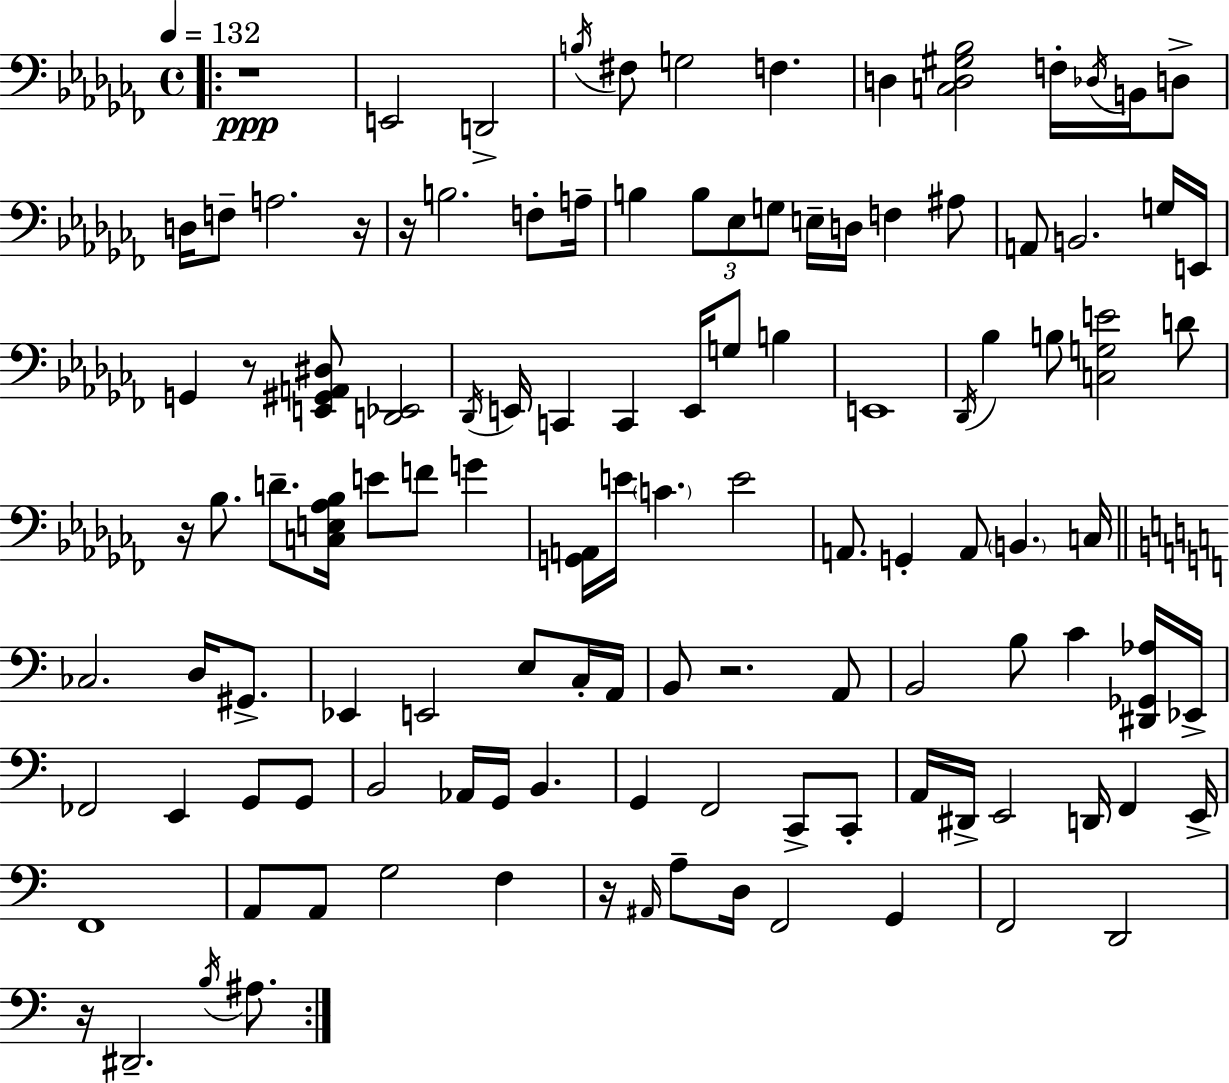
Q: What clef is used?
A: bass